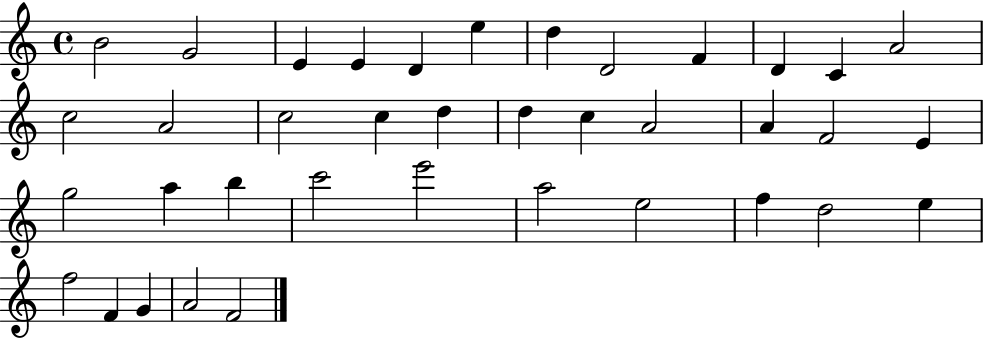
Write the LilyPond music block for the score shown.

{
  \clef treble
  \time 4/4
  \defaultTimeSignature
  \key c \major
  b'2 g'2 | e'4 e'4 d'4 e''4 | d''4 d'2 f'4 | d'4 c'4 a'2 | \break c''2 a'2 | c''2 c''4 d''4 | d''4 c''4 a'2 | a'4 f'2 e'4 | \break g''2 a''4 b''4 | c'''2 e'''2 | a''2 e''2 | f''4 d''2 e''4 | \break f''2 f'4 g'4 | a'2 f'2 | \bar "|."
}